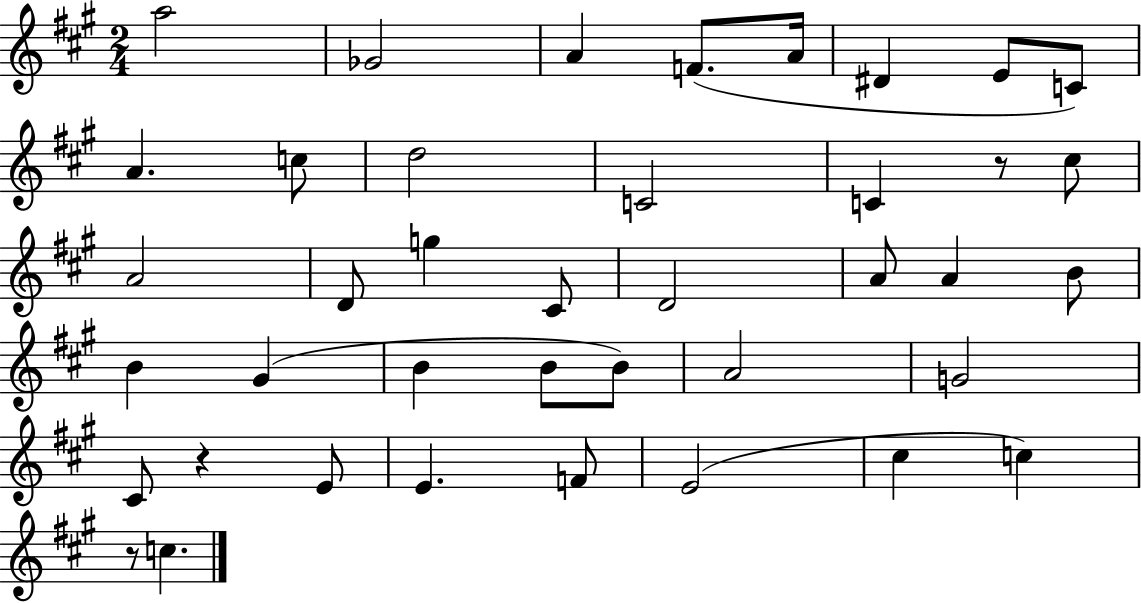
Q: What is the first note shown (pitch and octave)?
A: A5